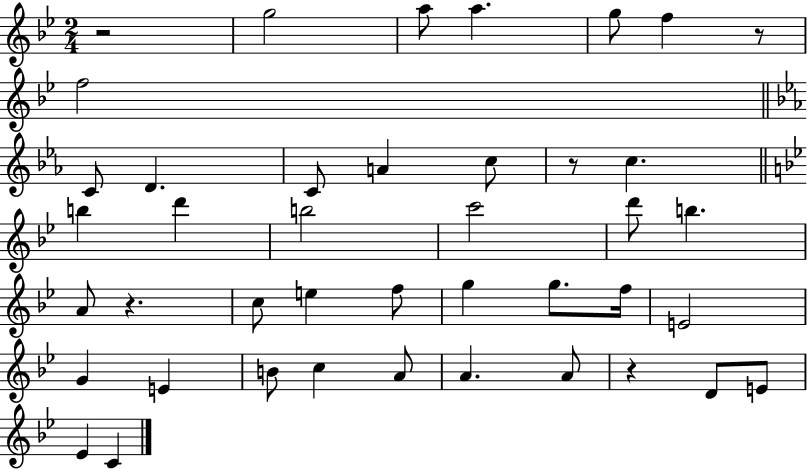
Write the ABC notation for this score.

X:1
T:
M:2/4
L:1/8
K:Bb
z4 | g4 | a a3 | g f2 z |
f4 ||
K:Eb
C D3 | C =A2 c | z c3 ||
K:Bb
=b2 d'2 | =b4 | c'4 | d' =b3 |
A z3 | c =e2 f | g2 g3/2 f/2 | =E4 |
G2 =E2 | =B c2 A | A3 A | z2 D =E |
E2 C2 |]